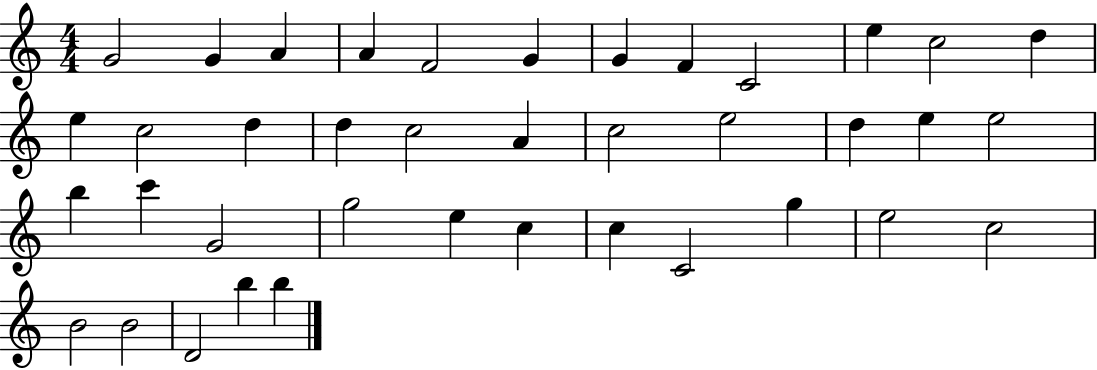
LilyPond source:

{
  \clef treble
  \numericTimeSignature
  \time 4/4
  \key c \major
  g'2 g'4 a'4 | a'4 f'2 g'4 | g'4 f'4 c'2 | e''4 c''2 d''4 | \break e''4 c''2 d''4 | d''4 c''2 a'4 | c''2 e''2 | d''4 e''4 e''2 | \break b''4 c'''4 g'2 | g''2 e''4 c''4 | c''4 c'2 g''4 | e''2 c''2 | \break b'2 b'2 | d'2 b''4 b''4 | \bar "|."
}